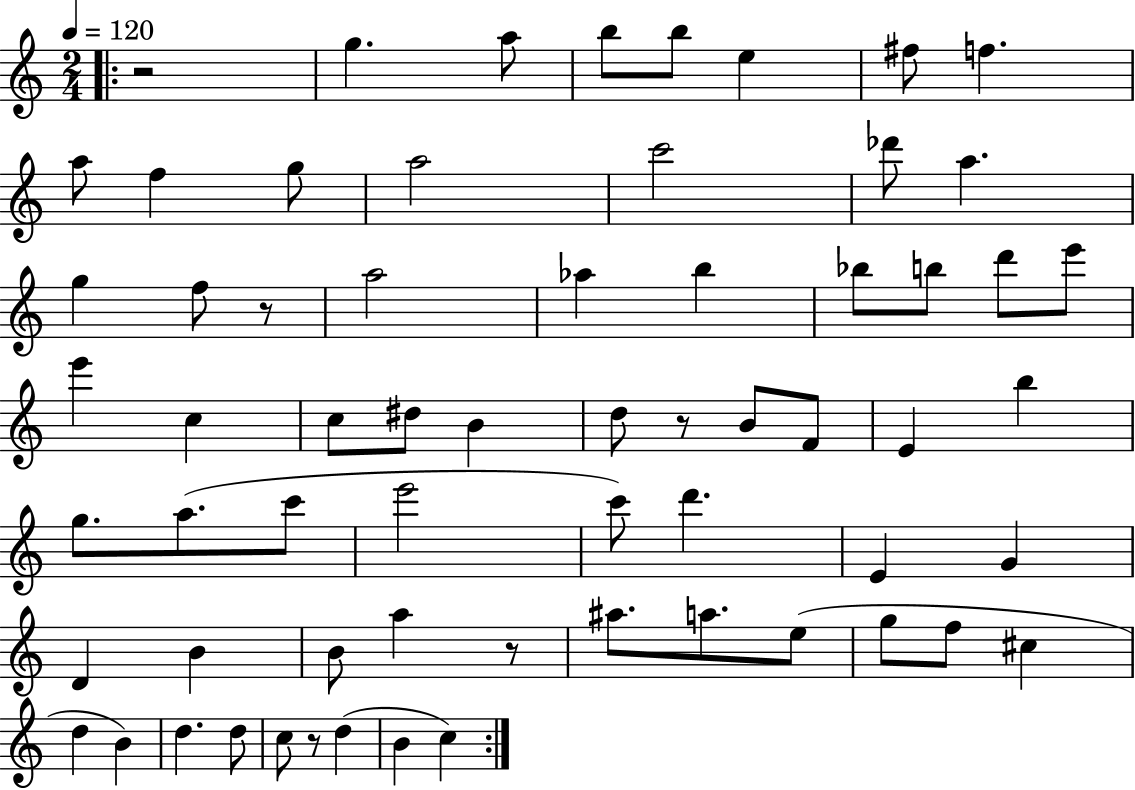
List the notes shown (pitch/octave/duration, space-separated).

R/h G5/q. A5/e B5/e B5/e E5/q F#5/e F5/q. A5/e F5/q G5/e A5/h C6/h Db6/e A5/q. G5/q F5/e R/e A5/h Ab5/q B5/q Bb5/e B5/e D6/e E6/e E6/q C5/q C5/e D#5/e B4/q D5/e R/e B4/e F4/e E4/q B5/q G5/e. A5/e. C6/e E6/h C6/e D6/q. E4/q G4/q D4/q B4/q B4/e A5/q R/e A#5/e. A5/e. E5/e G5/e F5/e C#5/q D5/q B4/q D5/q. D5/e C5/e R/e D5/q B4/q C5/q